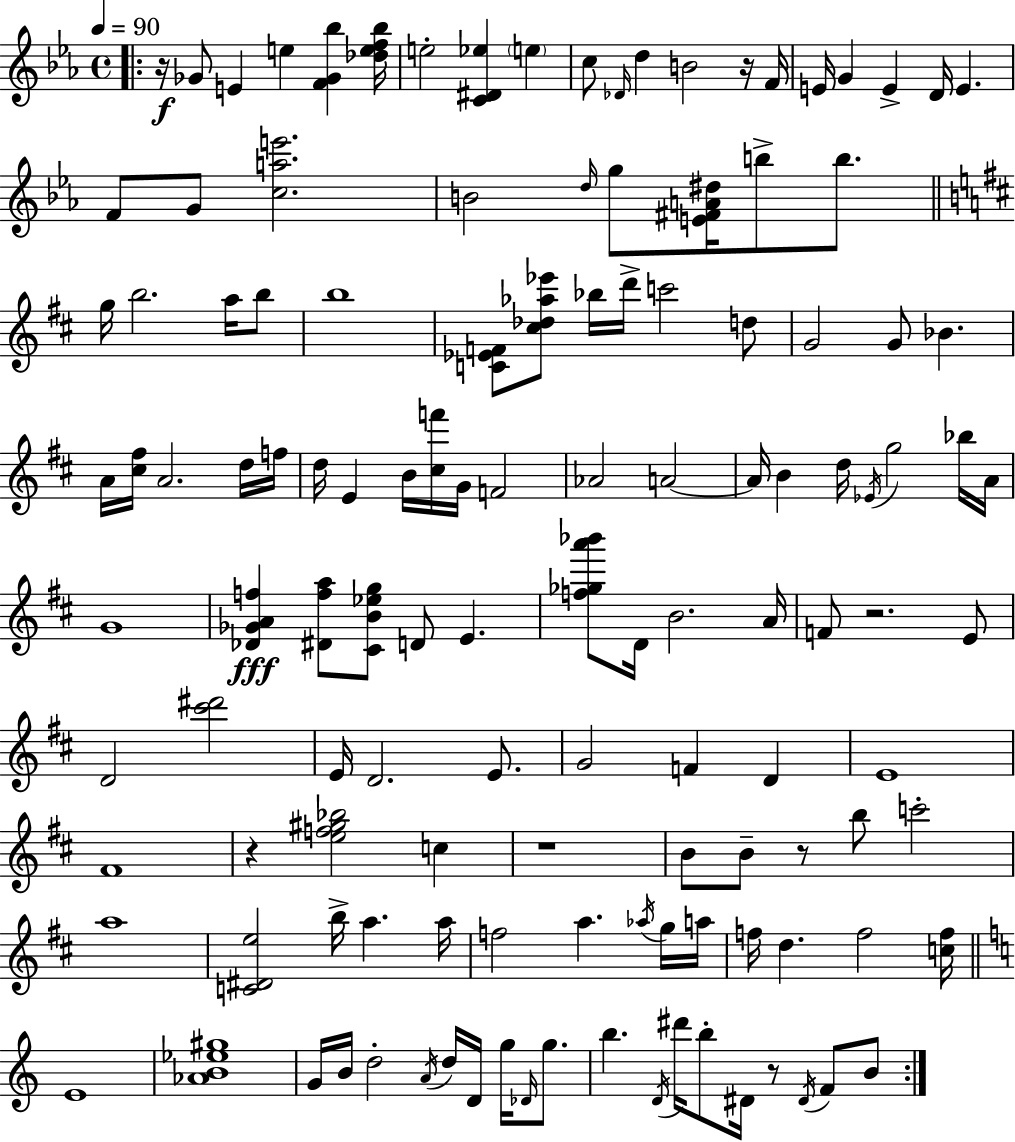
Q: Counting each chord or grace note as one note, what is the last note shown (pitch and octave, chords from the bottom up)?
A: B4